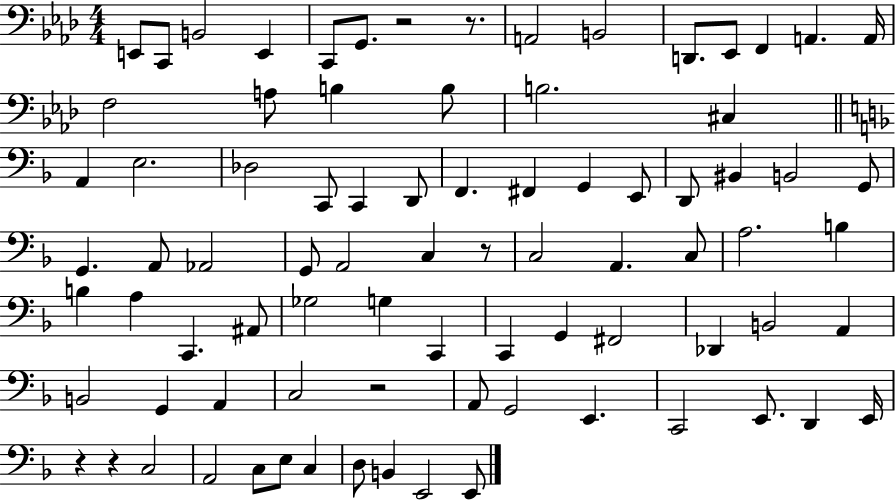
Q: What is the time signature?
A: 4/4